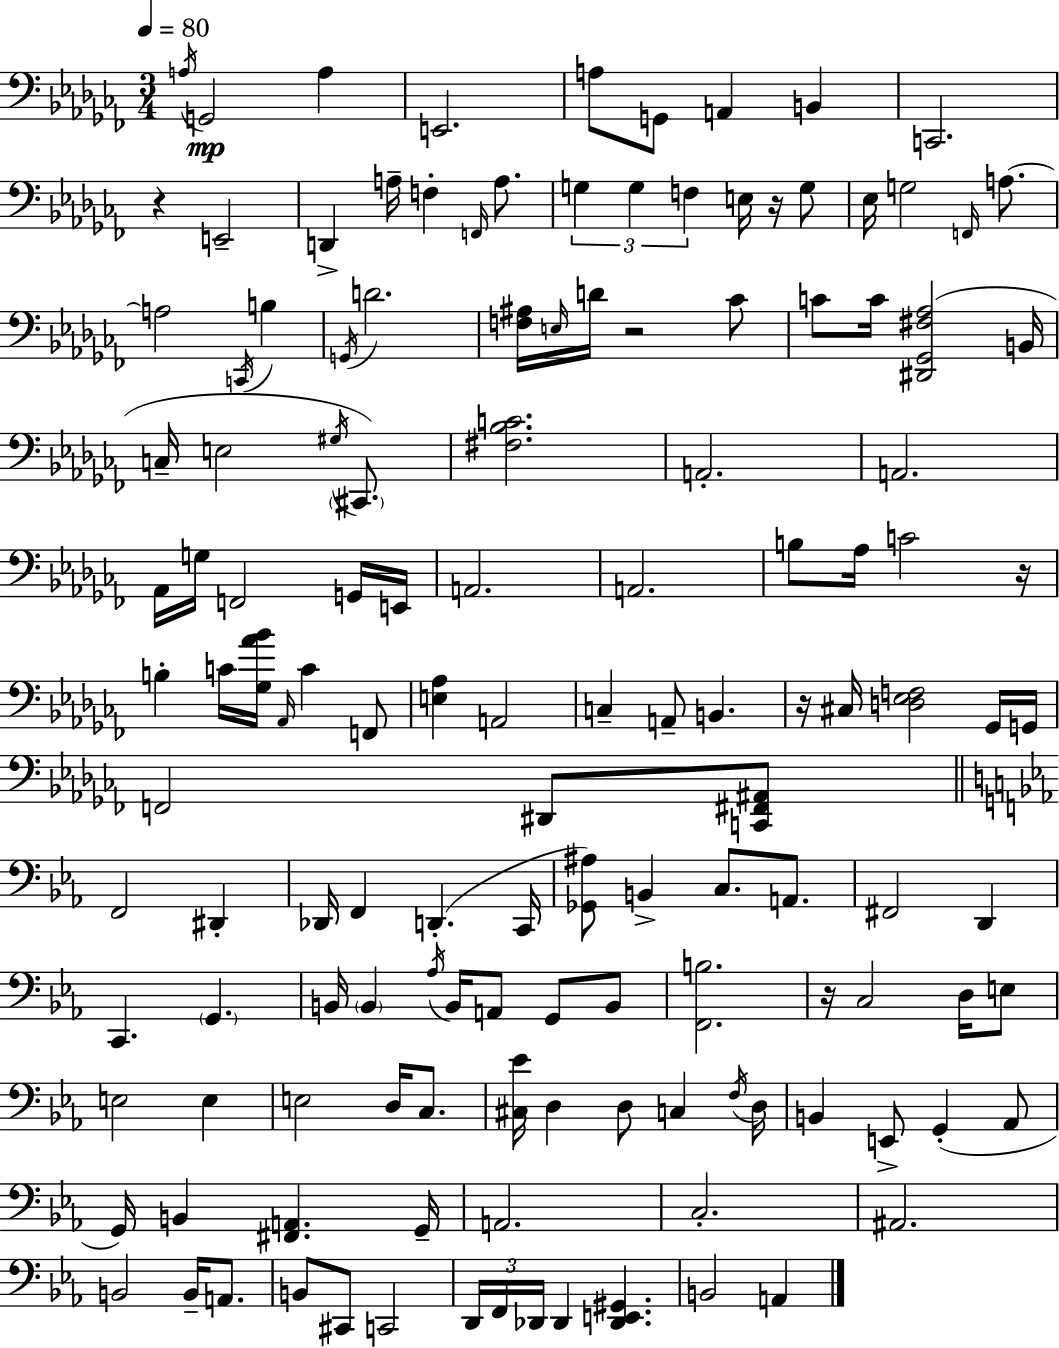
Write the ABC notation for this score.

X:1
T:
M:3/4
L:1/8
Q:1/4=80
K:Abm clef=bass
{/=A,/2} !mp!=G,,4 =A,2 | =E,,6 | =A, =G,, =A,,2 =B,,2 | =C,,6 |
z2 !tenuto!=E,,4 | !accent!=D,,2 !tenuto!=A,/2 .=F,2 {=F,,/2} =A,3/2 | (3=G,2 =G,2 =F,2 =E,/2 z/2 =G, | E,/2 =G,4 {=F,,/2} =A,3/2- |
=A,4 {/=C,,/2} =B,2 | {/=G,,/2} =D6 | [=F,^A,]/2 {=E,/2} =D/2 z4 C | =C =C/2 ([^D,,G,,^F,A,]4 =B,,/2 |
!tenuto!=C,/2 =E,4 {/^G,/2} ^C,,3/2) | [^F,B,=C]6 | .=A,,6 | =A,,6 |
A,,/2 =G,/2 =F,,4 =G,,/2 =E,,/2 | =A,,6 | =A,,6 | =B, A,/2 =C4 z/2 |
.=B,2 =C/2 [G,A_B]/2 {A,,/2} =C2 =F,, | [=E,A,]2 =A,,4 | !tenuto!=C,2 !tenuto!=A,, =B,,3 | z/2 ^C,/2 [=D,E,=F,]4 G,,/2 =G,,/2 |
=F,,4 ^D,, [=C,,^F,,^A,,] ||
K:Eb clef=bass
F,,4 .^D,,2 | _D,,/2 F,,2 (.=D,,3 C,,/2 | [_G,,^A,]) !accent!=B,,2 C,3/2 =A,,3/2 | ^F,,4 D,,2 |
C,,3 G,,3 | =B,,/2 =B,,2 {/A,/2} =B,,/2 =A,, G,, =B,, | [F,,=B,]6 | z/2 C,4 D,/2 =E, |
=E,4 =E,2 | =E,4 D,/2 C,3/2 | [^C,E]/2 D,2 D, =C,2 {/F,/2} D,/2 | =B,,2 !accent!=E,, (.G,,2 A,, |
G,,/2) =B,,2 [^F,,=A,,]3 !tenuto!G,,/2 | =A,,6 | .C,6 | ^A,,6 |
=B,,4 !tenuto!=B,,/2 =A,,3/2 | =B,, ^C,, =C,,4 | (3D,,/2 F,,/2 _D,,/2 _D,,2 [_D,,=E,,^G,,]3 | =B,,4 =A,,2 |]